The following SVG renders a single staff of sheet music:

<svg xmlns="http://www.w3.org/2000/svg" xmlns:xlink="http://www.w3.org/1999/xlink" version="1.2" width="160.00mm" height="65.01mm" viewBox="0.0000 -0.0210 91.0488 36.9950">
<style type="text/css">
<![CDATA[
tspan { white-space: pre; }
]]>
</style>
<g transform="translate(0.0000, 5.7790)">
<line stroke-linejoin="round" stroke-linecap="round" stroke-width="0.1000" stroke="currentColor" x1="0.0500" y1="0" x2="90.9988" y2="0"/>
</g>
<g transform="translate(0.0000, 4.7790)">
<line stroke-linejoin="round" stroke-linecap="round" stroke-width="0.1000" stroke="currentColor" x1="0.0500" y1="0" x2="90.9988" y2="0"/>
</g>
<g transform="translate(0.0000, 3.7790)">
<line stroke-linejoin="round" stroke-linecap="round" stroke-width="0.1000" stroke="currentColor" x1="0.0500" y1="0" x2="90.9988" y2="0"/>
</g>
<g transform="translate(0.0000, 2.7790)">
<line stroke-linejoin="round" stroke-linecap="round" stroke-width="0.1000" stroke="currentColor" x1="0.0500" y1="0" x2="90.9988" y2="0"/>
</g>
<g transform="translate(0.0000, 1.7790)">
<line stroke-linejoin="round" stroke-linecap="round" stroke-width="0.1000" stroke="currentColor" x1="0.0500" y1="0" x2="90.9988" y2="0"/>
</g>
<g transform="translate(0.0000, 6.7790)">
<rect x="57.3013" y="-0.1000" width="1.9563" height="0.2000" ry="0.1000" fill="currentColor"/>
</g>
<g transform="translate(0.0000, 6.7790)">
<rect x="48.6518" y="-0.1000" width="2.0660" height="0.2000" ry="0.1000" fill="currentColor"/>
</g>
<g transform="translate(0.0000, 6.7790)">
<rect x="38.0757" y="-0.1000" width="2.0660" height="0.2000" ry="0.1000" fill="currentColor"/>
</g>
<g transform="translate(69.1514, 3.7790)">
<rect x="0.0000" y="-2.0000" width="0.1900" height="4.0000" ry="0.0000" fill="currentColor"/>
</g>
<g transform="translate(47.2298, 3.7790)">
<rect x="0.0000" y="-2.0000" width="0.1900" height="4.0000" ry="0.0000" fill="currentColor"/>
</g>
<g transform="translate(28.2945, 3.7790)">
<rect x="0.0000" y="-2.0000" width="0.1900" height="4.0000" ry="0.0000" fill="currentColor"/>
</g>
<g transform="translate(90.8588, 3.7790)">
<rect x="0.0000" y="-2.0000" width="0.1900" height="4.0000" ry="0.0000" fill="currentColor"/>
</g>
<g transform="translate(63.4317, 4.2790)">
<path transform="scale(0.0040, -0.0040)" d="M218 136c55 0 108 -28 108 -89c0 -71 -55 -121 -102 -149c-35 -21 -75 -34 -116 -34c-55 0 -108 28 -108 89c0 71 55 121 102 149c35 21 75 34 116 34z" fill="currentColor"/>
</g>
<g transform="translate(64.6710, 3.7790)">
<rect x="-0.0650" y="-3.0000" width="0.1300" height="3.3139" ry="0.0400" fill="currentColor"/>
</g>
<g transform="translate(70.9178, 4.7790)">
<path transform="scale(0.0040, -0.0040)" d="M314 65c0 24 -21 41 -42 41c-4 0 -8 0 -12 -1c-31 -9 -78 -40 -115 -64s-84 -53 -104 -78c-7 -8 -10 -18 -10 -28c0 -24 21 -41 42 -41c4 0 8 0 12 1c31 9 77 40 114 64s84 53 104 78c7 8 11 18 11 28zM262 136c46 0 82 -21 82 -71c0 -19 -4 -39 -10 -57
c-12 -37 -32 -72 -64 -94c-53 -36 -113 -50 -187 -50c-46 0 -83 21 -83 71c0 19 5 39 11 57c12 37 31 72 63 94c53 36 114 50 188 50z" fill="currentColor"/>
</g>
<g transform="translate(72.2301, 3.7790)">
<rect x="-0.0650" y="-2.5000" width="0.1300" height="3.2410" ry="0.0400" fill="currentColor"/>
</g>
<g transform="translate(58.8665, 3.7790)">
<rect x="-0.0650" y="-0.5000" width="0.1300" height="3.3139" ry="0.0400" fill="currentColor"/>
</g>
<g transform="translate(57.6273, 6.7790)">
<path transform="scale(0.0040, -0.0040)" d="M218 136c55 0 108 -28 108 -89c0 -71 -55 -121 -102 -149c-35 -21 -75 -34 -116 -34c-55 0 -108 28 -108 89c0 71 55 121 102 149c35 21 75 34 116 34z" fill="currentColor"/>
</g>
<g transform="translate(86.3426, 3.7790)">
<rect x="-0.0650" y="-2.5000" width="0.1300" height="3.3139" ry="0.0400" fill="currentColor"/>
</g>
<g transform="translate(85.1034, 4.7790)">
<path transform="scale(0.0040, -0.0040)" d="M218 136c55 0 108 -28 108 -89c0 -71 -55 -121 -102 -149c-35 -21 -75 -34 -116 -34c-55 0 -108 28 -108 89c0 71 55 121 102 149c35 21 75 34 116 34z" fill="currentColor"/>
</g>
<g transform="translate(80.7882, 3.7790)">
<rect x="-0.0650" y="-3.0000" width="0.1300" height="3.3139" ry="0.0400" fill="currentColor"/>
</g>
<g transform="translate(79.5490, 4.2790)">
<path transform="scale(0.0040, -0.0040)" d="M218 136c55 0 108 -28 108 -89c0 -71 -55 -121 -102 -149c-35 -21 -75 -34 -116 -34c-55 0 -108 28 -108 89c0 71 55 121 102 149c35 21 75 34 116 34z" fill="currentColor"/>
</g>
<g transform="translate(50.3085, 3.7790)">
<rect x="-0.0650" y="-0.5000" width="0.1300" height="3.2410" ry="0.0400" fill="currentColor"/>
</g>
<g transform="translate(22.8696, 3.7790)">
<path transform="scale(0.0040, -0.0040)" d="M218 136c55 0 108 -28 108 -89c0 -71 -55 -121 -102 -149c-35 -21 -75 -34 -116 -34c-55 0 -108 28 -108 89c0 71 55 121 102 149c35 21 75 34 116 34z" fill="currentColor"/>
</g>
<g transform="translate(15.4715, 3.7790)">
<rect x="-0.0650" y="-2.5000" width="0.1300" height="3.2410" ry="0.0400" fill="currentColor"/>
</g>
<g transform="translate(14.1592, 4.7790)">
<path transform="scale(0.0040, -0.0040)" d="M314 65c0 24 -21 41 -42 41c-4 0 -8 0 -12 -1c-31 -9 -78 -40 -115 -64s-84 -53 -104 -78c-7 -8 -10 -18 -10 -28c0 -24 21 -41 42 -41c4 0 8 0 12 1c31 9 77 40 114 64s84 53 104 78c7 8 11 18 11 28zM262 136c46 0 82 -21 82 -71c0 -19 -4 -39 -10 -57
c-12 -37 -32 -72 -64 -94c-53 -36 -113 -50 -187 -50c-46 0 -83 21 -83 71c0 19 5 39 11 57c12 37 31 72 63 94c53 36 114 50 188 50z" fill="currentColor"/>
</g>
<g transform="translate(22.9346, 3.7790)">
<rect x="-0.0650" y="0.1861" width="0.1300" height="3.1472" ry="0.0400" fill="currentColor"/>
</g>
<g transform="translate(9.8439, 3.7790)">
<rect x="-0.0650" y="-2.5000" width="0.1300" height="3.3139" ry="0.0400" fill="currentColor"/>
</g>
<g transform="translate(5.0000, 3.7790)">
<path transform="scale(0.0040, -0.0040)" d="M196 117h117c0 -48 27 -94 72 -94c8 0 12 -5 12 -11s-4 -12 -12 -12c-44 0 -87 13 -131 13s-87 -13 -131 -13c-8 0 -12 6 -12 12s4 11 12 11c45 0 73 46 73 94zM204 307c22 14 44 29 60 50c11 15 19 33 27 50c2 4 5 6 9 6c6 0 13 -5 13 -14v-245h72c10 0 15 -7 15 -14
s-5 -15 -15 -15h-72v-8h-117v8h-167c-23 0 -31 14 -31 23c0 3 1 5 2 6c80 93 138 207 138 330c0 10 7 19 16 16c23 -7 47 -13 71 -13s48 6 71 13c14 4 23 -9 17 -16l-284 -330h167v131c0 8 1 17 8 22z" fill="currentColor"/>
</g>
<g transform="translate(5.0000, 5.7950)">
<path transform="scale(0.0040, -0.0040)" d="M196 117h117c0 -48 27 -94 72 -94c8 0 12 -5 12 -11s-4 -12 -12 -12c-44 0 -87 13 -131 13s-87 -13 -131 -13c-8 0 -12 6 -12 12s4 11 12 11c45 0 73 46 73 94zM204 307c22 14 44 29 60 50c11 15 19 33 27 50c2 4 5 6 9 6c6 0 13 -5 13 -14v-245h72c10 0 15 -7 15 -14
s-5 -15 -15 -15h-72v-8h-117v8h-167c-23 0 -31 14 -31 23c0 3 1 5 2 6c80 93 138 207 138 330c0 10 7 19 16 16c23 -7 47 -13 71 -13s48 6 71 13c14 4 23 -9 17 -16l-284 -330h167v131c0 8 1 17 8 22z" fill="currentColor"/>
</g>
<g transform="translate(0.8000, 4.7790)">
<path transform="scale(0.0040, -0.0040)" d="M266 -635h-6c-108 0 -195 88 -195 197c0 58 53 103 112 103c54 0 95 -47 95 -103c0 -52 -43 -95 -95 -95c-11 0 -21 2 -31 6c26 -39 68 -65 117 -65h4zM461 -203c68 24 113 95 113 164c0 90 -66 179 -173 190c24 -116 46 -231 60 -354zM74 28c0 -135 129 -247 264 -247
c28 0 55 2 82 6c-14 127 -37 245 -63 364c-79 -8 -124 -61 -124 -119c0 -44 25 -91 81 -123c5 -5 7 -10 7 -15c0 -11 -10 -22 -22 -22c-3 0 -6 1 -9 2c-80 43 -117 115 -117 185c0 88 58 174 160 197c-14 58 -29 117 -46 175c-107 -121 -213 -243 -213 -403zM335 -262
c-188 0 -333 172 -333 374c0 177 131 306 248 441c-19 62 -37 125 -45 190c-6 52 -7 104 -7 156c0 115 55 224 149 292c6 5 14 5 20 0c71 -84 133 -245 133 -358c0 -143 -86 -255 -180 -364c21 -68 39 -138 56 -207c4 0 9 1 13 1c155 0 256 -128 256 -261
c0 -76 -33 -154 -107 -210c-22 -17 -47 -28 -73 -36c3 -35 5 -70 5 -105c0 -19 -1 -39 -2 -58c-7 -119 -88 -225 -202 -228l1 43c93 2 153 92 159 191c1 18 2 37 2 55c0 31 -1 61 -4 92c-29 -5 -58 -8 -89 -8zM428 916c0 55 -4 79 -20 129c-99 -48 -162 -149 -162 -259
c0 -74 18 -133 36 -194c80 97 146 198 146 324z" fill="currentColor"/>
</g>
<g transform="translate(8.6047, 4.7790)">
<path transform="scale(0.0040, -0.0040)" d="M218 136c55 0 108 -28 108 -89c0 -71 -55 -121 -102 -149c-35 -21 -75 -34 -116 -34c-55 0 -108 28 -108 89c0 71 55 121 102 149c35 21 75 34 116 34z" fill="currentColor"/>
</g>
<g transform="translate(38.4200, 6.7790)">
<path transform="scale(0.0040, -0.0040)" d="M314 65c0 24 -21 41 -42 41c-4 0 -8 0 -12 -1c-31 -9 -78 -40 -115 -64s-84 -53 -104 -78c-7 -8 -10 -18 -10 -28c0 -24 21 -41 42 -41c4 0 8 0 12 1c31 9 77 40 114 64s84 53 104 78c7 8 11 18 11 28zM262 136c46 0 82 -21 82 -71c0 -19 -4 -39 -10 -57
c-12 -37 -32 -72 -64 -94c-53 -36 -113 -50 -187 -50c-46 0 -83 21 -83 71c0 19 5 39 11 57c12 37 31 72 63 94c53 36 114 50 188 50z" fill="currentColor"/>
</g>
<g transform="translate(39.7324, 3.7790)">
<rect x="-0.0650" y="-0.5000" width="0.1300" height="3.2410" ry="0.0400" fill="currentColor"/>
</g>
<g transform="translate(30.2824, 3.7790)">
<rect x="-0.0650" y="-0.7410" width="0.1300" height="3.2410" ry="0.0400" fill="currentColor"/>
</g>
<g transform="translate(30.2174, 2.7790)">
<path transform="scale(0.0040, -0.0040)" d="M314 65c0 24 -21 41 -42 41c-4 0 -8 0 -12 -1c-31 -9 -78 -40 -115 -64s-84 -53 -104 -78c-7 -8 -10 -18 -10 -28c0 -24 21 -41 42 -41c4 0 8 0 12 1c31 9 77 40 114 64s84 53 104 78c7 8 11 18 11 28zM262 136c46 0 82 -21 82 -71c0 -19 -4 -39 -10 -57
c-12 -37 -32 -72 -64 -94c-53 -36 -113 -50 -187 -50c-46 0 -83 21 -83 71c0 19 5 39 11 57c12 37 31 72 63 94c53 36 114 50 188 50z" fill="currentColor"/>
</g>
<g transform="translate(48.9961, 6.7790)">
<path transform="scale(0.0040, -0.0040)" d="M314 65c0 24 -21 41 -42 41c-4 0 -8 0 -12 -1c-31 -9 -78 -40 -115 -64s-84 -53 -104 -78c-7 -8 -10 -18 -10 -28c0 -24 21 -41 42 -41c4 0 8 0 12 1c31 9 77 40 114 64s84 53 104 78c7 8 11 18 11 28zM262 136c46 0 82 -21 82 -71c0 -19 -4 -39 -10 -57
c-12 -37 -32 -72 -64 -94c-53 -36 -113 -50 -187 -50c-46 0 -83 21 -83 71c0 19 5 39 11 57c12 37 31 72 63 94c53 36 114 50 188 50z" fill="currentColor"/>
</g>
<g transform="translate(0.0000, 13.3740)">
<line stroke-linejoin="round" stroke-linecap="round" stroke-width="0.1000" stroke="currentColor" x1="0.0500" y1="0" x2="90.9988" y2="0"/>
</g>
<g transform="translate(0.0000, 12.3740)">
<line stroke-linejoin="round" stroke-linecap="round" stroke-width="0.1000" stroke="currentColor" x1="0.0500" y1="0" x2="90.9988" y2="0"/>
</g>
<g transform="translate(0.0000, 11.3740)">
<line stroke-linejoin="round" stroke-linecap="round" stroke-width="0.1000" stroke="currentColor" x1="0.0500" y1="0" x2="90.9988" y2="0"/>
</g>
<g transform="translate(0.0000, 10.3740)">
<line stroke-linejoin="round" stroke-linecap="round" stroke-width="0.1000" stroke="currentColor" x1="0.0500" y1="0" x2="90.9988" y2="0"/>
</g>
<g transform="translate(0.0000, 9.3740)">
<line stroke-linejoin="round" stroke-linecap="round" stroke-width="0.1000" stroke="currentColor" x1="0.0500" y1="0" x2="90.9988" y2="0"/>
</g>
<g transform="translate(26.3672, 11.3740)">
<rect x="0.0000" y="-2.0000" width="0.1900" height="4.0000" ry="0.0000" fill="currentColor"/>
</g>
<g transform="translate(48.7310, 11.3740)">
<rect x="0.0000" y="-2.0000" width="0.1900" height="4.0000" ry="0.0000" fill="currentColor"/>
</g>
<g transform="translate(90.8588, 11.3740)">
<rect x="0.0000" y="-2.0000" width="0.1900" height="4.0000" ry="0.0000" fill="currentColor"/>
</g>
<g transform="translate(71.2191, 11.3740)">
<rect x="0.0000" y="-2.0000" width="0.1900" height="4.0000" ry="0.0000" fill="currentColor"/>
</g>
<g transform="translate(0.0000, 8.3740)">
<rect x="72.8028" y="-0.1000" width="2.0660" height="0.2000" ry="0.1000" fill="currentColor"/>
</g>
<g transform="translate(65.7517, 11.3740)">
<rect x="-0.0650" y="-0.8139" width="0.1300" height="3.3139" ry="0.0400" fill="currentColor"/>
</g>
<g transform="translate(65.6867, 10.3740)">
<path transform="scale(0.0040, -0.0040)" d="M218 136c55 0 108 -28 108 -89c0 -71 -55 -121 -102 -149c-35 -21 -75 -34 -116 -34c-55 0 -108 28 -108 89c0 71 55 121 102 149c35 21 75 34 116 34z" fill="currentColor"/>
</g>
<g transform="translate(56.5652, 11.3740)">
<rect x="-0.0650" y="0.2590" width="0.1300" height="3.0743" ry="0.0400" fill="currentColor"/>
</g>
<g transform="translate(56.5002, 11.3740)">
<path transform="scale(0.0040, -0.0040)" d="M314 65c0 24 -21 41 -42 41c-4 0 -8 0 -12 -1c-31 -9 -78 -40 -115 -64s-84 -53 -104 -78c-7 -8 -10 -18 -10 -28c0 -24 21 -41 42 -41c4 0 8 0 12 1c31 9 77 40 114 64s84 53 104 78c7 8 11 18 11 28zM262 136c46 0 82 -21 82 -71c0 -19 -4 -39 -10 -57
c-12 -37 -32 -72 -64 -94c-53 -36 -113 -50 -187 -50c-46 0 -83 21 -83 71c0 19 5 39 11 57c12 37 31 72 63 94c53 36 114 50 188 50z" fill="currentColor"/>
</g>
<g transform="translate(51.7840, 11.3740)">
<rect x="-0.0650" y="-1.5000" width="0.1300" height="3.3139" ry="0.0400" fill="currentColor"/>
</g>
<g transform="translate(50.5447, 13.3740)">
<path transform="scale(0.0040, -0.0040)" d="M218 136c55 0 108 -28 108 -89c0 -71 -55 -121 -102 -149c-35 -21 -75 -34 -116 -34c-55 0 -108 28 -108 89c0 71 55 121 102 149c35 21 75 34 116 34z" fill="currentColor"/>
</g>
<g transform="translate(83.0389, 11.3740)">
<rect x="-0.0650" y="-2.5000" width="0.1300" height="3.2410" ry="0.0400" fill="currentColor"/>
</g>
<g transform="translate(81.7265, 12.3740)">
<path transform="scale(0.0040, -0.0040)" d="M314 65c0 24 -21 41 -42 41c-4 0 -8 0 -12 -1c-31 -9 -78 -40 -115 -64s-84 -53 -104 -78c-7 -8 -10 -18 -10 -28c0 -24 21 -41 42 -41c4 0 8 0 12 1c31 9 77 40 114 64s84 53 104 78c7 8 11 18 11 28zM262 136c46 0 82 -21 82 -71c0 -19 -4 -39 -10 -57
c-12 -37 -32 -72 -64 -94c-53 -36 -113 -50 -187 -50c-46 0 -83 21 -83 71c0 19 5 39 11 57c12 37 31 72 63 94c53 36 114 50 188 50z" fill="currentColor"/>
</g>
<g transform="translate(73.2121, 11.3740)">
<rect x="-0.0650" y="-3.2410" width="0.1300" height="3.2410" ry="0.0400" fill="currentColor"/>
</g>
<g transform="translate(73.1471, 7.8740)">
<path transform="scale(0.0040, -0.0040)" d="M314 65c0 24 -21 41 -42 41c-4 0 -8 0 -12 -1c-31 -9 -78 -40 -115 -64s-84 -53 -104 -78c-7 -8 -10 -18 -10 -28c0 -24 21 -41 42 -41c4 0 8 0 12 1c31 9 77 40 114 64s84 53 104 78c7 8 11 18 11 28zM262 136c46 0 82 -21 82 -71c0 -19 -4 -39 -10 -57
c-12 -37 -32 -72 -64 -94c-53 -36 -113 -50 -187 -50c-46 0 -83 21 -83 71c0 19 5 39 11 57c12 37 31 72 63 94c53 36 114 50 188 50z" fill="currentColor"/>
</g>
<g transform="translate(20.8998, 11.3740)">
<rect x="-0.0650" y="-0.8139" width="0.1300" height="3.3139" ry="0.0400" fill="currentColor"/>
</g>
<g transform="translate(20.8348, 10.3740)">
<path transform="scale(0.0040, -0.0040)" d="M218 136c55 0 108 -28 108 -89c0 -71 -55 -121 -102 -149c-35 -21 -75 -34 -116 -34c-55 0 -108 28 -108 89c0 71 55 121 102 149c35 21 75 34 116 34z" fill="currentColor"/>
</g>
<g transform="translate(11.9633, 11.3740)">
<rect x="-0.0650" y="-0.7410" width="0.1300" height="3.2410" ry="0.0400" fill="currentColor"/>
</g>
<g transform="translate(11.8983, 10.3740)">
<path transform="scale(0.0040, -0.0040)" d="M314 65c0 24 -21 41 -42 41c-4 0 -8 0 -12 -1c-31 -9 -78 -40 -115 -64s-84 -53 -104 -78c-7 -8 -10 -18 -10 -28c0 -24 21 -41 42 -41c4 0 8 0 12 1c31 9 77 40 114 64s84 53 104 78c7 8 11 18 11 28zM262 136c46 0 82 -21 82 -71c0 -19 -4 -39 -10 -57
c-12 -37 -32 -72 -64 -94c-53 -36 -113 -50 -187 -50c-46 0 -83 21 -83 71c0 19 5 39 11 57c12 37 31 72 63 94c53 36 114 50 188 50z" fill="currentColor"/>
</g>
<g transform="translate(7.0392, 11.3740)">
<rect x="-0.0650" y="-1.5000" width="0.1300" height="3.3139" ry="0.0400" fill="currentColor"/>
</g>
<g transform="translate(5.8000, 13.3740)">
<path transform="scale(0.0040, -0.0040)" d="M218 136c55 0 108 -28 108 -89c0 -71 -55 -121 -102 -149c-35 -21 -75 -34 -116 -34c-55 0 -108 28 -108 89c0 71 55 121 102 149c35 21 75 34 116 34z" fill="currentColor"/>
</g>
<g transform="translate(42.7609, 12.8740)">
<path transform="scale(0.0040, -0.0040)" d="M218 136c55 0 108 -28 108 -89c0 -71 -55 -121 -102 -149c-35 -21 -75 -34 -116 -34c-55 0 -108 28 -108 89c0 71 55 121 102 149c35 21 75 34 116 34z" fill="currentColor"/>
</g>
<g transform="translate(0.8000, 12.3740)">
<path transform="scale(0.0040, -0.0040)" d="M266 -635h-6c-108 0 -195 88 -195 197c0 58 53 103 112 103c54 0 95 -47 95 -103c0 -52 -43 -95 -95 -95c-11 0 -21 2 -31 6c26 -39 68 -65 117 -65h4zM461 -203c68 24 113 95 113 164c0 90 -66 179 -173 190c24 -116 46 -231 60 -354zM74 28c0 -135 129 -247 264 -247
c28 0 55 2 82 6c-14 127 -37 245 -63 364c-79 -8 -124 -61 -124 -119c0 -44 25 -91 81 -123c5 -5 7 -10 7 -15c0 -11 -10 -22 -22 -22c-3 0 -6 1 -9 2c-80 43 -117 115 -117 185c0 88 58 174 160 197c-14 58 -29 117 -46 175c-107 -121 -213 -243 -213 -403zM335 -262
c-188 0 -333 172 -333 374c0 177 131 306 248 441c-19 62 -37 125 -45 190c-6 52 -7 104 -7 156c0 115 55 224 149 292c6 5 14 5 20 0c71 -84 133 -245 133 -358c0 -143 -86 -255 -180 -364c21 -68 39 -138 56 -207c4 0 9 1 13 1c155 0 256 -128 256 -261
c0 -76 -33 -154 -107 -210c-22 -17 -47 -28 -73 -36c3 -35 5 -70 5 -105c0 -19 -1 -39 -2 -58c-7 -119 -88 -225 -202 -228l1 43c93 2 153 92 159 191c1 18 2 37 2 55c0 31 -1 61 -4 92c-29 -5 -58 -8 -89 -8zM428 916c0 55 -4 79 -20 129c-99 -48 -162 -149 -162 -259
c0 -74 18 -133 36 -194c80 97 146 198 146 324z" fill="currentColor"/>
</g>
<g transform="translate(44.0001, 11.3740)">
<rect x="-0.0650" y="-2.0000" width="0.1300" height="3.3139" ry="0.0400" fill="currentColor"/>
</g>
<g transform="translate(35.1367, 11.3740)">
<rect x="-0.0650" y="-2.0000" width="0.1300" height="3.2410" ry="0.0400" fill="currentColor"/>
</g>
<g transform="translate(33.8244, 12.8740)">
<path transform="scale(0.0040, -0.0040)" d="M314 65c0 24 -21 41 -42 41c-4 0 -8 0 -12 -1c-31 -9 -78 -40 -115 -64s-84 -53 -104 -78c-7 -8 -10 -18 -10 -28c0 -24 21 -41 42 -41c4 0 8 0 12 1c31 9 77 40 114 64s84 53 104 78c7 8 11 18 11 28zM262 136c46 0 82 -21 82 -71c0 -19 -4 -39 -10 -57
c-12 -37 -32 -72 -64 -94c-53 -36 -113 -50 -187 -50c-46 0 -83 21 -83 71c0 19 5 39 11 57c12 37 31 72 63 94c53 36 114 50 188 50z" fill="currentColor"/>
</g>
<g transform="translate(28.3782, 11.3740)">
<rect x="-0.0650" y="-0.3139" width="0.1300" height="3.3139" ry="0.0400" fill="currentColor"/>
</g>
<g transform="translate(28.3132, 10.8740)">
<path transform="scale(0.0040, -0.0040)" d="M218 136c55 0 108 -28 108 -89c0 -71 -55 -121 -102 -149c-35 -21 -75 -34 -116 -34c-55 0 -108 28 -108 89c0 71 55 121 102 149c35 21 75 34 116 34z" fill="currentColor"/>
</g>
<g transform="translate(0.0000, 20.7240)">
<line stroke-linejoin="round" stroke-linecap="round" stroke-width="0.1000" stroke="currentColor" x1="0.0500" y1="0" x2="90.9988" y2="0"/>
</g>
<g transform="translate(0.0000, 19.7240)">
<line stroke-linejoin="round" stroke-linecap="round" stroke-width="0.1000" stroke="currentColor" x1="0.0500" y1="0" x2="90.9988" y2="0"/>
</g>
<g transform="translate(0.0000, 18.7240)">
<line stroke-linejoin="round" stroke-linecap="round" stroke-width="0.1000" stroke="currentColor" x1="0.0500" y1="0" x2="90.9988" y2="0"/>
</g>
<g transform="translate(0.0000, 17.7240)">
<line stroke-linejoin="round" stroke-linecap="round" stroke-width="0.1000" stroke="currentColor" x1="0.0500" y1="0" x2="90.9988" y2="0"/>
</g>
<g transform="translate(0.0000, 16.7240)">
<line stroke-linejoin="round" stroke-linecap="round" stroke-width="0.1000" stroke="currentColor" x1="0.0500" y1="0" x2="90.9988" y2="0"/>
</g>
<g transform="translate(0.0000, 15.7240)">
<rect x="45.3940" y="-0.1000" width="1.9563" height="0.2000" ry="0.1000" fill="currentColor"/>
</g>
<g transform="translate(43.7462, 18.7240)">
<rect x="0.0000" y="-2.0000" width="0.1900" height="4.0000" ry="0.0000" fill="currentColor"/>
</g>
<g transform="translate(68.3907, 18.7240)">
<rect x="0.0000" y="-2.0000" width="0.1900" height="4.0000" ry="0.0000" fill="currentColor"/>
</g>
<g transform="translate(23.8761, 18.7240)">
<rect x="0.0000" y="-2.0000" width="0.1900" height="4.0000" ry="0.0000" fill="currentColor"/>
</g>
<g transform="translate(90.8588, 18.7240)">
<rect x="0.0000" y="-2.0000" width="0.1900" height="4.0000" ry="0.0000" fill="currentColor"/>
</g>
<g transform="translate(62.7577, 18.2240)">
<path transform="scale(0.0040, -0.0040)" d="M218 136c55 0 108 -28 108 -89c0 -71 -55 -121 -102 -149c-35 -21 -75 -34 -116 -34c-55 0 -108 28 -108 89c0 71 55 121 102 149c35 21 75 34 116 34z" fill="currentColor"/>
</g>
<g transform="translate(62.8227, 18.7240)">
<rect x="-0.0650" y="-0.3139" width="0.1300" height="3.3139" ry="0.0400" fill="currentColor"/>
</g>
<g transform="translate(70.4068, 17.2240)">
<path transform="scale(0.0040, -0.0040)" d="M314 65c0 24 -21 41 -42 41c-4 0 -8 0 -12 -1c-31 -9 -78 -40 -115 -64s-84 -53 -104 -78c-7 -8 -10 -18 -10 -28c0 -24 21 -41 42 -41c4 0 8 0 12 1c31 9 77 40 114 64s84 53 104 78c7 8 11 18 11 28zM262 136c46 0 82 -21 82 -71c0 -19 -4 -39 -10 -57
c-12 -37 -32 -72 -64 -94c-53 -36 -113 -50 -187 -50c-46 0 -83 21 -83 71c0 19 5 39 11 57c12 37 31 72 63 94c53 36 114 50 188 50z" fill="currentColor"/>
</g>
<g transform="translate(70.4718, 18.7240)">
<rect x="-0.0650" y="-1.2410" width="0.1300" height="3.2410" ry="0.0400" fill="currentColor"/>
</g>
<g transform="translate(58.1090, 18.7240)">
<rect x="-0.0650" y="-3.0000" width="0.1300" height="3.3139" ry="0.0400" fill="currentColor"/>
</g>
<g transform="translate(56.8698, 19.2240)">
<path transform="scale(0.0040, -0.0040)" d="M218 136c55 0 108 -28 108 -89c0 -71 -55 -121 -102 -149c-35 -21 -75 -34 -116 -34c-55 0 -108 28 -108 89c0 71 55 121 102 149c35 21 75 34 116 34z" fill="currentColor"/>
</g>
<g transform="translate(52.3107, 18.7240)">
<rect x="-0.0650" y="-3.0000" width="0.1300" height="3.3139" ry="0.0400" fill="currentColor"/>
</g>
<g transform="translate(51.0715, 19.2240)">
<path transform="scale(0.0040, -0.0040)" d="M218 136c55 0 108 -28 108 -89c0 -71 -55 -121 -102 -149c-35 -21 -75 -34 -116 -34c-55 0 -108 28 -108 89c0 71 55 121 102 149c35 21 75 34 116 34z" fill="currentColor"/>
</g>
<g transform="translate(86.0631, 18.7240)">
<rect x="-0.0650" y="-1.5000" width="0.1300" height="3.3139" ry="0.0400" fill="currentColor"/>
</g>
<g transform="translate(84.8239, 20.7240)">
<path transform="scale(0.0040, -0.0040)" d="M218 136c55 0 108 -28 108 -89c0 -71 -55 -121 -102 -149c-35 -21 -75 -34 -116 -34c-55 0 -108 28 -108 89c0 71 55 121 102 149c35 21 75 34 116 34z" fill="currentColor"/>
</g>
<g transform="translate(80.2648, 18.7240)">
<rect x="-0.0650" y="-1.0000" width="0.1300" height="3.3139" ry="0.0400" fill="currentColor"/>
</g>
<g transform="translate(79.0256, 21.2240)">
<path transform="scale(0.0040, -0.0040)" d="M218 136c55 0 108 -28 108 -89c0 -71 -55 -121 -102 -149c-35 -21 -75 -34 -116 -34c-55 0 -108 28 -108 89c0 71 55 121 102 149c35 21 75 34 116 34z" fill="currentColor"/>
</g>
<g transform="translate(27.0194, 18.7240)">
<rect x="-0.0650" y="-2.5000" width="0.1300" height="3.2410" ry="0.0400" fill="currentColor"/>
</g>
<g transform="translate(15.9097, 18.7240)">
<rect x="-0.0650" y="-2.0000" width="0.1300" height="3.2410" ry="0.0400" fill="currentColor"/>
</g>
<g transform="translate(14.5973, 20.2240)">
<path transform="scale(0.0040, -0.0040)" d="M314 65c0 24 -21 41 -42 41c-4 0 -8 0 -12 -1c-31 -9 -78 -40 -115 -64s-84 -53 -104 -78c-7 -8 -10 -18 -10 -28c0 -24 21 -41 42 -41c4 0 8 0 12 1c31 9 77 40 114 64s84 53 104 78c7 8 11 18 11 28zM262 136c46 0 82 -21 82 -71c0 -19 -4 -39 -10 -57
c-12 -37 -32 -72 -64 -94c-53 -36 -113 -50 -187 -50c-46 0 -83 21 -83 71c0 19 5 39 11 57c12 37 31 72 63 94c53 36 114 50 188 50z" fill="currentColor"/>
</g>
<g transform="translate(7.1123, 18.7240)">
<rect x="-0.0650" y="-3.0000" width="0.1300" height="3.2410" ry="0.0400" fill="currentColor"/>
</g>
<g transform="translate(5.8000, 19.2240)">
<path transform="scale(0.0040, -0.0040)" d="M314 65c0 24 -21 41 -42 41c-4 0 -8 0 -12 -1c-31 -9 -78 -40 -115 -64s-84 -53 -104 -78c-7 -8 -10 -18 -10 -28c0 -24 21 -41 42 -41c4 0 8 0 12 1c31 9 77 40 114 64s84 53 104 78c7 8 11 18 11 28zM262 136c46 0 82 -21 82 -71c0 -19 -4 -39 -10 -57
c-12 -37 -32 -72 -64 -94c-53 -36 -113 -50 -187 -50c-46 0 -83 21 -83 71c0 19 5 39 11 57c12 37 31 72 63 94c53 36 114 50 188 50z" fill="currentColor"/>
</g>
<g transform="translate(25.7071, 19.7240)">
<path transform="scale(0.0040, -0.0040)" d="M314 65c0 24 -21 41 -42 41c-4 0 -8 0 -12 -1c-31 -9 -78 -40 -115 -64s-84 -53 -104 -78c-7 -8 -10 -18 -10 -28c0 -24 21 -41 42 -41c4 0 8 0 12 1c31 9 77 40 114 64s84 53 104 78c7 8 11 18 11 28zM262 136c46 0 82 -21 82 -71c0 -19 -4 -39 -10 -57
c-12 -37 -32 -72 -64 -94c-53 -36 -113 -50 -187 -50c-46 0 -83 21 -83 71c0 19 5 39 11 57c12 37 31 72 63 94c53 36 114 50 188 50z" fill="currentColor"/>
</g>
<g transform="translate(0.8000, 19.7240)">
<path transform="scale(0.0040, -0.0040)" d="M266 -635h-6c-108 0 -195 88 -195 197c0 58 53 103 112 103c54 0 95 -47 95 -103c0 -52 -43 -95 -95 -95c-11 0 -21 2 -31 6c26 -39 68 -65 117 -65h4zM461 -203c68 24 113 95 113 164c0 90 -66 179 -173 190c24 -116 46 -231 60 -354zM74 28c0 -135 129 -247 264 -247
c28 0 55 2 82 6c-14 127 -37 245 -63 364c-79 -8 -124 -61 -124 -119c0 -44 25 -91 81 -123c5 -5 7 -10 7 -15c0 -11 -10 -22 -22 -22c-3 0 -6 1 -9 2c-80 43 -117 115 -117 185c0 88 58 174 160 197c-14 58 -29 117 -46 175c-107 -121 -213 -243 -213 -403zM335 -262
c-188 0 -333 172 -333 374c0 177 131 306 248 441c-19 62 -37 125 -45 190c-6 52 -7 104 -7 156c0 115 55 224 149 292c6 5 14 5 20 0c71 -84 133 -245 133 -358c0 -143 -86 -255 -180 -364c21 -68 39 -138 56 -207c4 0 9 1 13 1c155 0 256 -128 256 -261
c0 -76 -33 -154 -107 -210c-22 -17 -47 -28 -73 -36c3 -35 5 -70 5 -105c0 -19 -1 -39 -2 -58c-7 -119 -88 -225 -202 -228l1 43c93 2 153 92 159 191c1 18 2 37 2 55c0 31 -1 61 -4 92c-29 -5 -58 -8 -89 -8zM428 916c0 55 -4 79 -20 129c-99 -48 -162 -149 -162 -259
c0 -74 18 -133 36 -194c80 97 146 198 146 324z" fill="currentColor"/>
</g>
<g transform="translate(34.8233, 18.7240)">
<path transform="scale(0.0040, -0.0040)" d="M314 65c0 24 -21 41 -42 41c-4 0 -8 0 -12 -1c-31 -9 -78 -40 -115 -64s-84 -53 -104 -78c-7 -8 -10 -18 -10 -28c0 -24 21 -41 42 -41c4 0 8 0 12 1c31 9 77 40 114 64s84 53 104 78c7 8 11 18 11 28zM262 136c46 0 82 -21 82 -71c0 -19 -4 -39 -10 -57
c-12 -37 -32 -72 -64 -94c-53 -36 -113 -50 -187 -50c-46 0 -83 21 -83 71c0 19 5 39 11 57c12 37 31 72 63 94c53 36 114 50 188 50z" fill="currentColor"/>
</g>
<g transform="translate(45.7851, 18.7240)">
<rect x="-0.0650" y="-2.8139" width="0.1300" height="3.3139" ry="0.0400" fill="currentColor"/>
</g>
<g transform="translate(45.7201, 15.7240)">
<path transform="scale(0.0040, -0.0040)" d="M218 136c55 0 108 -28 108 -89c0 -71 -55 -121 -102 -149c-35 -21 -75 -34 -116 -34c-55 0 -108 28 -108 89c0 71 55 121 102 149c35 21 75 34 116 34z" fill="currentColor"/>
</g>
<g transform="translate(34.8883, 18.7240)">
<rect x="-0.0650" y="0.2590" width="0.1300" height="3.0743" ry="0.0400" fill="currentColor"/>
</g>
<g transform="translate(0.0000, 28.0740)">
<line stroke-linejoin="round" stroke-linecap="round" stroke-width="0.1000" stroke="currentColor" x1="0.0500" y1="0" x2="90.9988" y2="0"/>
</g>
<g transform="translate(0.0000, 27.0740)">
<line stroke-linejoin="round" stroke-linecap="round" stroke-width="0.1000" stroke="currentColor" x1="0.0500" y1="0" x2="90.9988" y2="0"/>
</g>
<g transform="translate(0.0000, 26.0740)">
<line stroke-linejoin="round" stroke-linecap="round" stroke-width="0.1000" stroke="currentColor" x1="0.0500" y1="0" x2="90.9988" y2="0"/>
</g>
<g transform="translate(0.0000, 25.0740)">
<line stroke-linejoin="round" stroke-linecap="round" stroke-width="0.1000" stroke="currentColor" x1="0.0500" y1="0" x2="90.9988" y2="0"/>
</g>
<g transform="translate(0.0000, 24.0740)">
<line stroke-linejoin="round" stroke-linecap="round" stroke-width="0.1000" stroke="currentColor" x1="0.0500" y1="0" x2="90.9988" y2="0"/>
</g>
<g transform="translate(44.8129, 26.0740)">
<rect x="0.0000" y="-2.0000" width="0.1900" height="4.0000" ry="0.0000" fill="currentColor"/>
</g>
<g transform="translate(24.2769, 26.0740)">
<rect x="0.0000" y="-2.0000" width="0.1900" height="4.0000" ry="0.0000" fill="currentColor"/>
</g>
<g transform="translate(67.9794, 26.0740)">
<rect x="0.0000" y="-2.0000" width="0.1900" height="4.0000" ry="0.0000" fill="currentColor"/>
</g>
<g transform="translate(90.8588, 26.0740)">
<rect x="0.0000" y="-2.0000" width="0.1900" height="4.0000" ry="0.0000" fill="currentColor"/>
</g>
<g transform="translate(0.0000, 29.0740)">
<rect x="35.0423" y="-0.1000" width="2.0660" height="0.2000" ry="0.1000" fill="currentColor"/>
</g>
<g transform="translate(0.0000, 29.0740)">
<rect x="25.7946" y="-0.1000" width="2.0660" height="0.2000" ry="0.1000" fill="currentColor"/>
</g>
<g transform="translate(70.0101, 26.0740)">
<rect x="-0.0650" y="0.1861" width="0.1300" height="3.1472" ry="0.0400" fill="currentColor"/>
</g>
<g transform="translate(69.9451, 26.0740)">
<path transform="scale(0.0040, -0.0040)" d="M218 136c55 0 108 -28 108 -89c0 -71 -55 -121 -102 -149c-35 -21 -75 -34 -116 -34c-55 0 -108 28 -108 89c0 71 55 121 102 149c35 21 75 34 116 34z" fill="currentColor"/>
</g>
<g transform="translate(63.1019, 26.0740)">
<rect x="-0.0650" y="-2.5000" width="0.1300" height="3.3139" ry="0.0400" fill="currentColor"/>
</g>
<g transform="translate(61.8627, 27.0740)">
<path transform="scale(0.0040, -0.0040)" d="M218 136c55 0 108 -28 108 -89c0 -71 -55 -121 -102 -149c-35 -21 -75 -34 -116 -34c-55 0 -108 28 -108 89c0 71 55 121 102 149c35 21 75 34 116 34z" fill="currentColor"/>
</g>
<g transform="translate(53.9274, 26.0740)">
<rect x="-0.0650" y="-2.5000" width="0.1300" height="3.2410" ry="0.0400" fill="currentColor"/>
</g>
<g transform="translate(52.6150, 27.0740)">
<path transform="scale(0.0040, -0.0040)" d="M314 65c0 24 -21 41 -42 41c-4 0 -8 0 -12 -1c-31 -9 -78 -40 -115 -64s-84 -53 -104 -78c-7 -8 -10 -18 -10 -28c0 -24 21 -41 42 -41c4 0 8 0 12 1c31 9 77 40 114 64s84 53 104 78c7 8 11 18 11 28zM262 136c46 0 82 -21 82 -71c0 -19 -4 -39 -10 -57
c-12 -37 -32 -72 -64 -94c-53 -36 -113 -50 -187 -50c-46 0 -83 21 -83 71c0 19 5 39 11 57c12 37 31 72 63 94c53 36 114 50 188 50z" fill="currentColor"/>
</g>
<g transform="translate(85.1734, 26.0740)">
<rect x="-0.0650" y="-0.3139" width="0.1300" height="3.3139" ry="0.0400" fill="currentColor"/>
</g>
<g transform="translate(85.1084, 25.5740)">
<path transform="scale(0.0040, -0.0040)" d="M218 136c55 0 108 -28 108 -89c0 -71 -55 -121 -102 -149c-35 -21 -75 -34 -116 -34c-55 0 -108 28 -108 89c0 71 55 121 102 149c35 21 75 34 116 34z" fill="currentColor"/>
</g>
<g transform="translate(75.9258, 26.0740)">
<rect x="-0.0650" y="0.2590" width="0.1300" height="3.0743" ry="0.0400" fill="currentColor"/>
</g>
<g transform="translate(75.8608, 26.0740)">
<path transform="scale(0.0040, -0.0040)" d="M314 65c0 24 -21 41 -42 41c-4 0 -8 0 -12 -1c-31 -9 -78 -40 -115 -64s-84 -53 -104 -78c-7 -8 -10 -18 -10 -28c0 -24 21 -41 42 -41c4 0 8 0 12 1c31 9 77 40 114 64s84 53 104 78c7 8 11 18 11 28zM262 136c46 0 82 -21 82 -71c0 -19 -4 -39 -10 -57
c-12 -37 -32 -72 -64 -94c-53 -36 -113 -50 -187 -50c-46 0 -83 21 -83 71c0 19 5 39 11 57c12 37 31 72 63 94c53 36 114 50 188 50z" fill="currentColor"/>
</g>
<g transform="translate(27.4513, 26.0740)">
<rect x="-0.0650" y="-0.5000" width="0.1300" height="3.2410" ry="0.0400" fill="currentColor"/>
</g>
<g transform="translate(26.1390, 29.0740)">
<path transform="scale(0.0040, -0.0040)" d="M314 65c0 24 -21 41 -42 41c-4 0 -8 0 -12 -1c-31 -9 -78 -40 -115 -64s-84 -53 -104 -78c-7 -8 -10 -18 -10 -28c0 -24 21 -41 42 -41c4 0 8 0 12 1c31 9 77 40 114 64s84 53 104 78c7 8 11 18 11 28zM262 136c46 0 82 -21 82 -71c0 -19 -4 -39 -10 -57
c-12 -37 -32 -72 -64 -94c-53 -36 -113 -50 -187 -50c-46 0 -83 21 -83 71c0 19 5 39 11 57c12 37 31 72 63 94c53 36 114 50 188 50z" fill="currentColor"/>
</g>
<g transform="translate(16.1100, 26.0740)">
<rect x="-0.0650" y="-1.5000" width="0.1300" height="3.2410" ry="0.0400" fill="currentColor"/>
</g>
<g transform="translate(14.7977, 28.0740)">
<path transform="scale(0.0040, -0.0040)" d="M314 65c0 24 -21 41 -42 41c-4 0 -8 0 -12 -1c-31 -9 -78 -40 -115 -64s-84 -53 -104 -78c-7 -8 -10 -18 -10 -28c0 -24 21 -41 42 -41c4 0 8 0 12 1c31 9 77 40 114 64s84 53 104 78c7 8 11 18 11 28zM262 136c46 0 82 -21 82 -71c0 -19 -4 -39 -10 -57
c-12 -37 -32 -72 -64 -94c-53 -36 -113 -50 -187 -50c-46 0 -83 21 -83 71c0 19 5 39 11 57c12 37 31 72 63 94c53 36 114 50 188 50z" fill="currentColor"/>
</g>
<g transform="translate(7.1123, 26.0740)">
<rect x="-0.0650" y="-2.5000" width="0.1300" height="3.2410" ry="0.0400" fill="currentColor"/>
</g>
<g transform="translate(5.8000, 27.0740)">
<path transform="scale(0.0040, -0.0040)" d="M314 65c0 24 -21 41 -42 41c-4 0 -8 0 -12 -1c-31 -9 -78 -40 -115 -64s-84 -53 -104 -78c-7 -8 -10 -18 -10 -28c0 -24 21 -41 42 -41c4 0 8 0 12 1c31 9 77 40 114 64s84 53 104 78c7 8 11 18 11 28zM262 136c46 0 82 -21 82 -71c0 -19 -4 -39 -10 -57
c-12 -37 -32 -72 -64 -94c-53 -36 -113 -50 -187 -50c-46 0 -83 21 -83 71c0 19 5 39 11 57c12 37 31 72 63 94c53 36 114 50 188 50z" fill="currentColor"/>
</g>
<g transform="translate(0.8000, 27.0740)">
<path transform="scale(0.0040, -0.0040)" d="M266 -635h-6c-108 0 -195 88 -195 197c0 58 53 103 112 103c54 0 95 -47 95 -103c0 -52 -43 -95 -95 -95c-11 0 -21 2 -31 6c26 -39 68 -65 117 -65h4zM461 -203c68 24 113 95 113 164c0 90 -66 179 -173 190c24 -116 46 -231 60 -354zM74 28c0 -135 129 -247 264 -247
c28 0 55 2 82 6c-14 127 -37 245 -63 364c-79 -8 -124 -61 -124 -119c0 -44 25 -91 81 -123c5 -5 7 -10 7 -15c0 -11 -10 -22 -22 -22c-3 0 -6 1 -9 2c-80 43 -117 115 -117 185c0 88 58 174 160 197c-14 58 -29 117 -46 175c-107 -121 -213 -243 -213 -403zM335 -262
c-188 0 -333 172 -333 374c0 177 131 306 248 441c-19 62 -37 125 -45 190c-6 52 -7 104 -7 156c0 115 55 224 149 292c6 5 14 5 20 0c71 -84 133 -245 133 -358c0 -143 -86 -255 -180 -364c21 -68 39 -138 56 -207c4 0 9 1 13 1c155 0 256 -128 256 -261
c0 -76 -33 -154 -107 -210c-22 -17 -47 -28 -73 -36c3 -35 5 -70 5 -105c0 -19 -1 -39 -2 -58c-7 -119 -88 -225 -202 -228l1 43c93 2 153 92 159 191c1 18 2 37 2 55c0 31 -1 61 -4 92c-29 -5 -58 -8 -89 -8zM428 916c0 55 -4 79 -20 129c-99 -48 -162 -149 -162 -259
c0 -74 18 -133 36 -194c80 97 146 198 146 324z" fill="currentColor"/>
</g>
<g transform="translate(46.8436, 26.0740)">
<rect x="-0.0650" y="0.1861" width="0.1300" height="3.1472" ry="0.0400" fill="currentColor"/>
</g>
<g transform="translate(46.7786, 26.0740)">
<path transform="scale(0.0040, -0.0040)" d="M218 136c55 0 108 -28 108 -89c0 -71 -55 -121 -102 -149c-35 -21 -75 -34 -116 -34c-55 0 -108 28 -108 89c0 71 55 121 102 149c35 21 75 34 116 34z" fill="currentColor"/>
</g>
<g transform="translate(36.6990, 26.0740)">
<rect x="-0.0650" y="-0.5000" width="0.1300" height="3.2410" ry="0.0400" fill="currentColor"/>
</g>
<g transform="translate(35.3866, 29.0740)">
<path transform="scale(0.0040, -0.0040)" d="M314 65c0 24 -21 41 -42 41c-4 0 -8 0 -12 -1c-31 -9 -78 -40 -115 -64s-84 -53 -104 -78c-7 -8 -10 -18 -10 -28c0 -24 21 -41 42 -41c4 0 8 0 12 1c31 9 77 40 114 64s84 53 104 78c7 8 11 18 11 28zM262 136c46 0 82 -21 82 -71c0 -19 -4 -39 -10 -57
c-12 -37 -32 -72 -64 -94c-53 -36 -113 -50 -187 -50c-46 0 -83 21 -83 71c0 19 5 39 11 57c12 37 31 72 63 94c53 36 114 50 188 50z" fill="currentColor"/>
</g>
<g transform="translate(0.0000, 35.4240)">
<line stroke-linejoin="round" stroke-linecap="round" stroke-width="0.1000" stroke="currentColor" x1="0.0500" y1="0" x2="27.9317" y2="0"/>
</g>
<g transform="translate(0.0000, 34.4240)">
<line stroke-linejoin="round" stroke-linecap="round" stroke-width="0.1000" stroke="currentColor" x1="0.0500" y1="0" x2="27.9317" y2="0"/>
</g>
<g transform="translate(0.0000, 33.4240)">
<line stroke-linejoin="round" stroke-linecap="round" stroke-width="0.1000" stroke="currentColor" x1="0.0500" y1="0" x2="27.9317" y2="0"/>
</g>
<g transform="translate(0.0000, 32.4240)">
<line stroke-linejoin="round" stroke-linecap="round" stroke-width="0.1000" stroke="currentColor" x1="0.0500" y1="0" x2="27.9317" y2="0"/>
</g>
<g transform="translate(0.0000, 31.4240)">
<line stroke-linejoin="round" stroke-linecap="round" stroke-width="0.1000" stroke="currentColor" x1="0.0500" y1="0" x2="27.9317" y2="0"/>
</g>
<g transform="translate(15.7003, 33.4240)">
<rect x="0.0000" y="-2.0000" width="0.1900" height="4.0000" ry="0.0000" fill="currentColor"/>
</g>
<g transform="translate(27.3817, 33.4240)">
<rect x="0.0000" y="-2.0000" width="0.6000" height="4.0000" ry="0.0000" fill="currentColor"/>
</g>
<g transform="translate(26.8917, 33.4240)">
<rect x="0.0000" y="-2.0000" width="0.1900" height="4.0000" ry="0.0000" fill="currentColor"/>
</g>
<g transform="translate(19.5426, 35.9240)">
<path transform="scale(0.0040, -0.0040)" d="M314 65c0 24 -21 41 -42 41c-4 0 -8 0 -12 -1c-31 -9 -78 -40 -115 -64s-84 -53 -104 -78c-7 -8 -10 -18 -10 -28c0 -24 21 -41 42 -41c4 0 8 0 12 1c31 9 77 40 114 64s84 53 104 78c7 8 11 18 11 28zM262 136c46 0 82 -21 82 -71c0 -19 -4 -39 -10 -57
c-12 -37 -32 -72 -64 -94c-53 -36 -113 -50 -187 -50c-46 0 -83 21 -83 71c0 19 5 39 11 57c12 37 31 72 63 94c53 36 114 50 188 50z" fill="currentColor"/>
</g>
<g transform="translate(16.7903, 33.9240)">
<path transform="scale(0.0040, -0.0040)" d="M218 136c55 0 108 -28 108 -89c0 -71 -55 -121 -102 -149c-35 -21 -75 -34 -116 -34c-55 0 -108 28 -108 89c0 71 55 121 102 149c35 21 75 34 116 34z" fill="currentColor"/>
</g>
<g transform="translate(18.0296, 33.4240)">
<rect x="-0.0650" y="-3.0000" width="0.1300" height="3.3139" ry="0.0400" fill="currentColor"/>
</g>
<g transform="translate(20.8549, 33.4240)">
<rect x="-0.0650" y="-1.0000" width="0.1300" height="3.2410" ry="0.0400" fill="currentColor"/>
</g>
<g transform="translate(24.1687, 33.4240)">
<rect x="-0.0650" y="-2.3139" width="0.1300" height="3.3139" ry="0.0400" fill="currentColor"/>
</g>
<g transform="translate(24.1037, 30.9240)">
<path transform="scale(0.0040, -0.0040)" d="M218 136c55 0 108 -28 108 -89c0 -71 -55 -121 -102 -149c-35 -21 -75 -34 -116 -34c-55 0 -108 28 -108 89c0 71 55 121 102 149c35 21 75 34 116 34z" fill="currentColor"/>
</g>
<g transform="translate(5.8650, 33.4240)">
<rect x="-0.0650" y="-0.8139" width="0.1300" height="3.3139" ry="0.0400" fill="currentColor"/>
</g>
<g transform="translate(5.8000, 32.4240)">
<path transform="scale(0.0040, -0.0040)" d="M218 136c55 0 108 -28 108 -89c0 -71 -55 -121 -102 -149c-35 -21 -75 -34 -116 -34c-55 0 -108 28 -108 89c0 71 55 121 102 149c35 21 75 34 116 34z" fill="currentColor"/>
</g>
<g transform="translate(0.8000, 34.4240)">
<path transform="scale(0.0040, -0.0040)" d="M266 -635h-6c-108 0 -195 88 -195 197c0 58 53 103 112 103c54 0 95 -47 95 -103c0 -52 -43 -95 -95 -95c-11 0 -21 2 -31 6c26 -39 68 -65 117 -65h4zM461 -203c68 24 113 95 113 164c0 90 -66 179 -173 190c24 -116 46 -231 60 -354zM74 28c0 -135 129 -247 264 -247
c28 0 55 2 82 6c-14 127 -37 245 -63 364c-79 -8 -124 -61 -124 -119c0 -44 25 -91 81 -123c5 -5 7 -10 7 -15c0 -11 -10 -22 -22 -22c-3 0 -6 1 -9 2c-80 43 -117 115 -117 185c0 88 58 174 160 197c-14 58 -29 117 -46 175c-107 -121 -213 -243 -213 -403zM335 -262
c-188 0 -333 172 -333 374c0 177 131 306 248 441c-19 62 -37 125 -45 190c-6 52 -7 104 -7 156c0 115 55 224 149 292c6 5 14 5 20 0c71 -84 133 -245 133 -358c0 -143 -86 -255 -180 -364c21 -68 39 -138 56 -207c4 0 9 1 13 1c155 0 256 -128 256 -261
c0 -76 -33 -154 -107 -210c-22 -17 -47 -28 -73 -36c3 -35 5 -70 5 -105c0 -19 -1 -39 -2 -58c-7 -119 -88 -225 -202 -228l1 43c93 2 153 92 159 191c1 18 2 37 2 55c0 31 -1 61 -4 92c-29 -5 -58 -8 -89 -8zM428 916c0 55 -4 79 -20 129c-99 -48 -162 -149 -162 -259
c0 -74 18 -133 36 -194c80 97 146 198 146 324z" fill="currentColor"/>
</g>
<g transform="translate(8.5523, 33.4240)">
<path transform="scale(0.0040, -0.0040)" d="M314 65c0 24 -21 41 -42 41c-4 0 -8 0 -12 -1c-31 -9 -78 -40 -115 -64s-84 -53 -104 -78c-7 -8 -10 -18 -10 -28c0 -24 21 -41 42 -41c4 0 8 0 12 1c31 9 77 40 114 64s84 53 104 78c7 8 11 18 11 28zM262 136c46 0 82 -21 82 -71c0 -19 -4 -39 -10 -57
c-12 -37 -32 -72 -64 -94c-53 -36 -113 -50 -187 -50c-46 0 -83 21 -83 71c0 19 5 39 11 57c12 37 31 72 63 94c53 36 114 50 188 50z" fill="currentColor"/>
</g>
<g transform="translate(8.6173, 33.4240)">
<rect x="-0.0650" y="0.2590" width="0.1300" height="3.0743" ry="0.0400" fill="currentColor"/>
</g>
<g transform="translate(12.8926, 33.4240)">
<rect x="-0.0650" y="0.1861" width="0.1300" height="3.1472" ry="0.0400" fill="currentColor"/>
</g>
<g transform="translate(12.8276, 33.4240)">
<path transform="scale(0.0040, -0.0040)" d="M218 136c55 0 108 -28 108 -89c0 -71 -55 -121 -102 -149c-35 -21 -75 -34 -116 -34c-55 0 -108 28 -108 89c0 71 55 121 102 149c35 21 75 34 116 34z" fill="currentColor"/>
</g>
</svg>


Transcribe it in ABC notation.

X:1
T:
M:4/4
L:1/8
K:C
G2 G4 B2 | d4 C4 | C4 C2 A2 | G4 A2 G2 |
E2 d4 d2 | c2 F4 F2 | E2 B4 d2 | b4 G4 |
A4 F4 | G4 B4 | a2 A2 A2 c2 | e4 D2 E2 |
G4 E4 | C4 C4 | B2 G4 G2 | B2 B4 c2 |
d2 B4 B2 | A2 D4 g2 |]